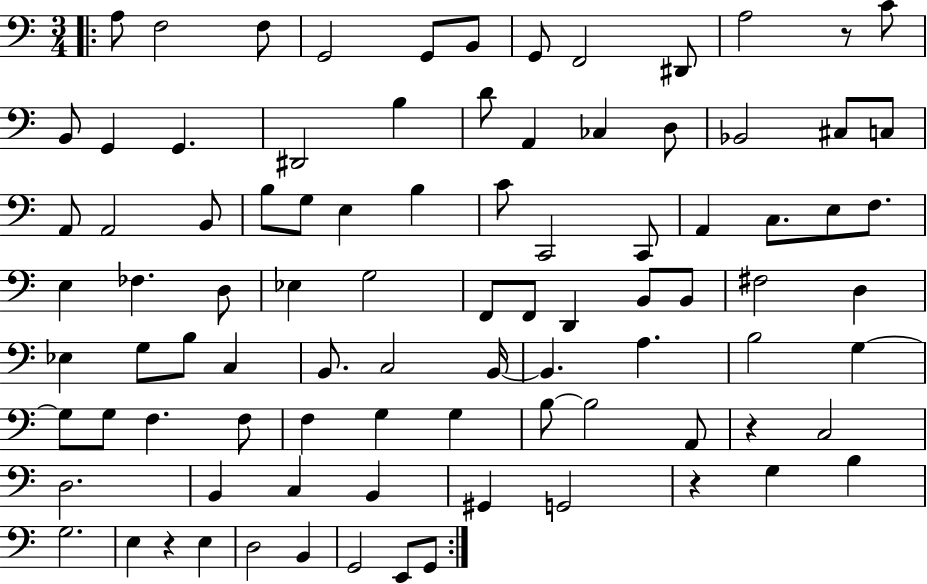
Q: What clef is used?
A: bass